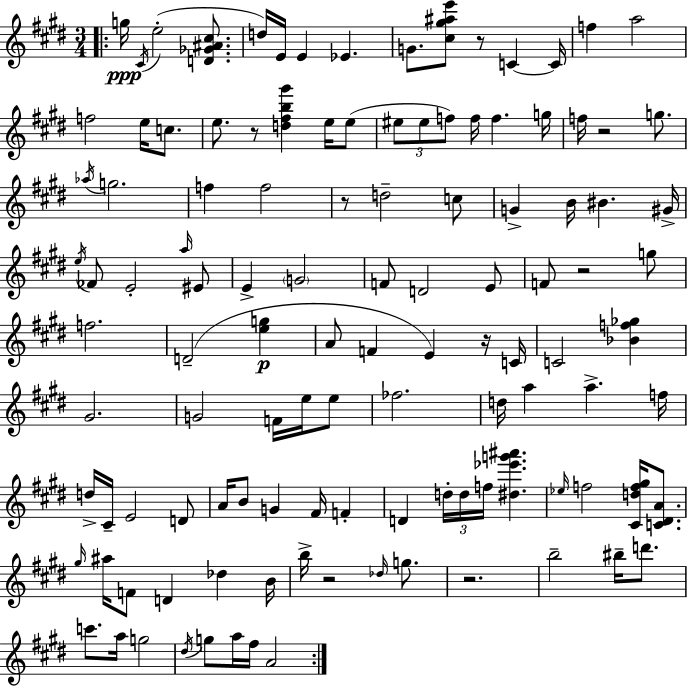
X:1
T:
M:3/4
L:1/8
K:E
|: !ppp!=g/2 {/C/2} (.e4 [=D_G^Ac]3/2 | =d/2) E/2 E2 _E3 | =G3/2 [c^g^ae'] z =C2- =C/2 | =f2 a4 |
=f4 e/2 =c3/2 | e3/2 z [=dfbg']2 e/2 (e | (3^e ^e =f) =f/2 =f3 =g/2 | =f/2 z4 =g3/2 |
{/_a/2} =g6 | =f2 =f4 | z !tenuto!=d4 =c | !accent!=G2 B/2 ^B3 !accent!^G/2 |
{/e/2} _F .E4 {a/2} ^E | !accent!E2 =G4 | =F =D4 E | =F z4 =g |
=f6 | (!tenuto!=D4 !p![e=g]2 | A =F2 E2) z/2 =C/2 | =C4 [_B=f_g]2 |
G6 | =G4 =F/2 e/2 e | _f6 | =d/2 a2 !accent!a3 =f/2 |
!accent!=d/2 !tenuto!C/2 E4 =D | A/2 B =G2 F/2 .=F2 | =D2 (3.=d/2 =d/2 =f/2 [^d_e'=g'^a']3 | {_e/2} =f4 [C=d=fg]/2 [=C^DA]3/2 |
{g/2} ^a/2 =F =D2 _d2 B/2 | !accent!b/2 z4 {_d/2} =g3/2 | z6 | !tenuto!b4 !tenuto!^b/2 =d'3/2 |
=c'3/2 a/2 =g4 | {/d/2} =g a/2 f/2 A4 :|